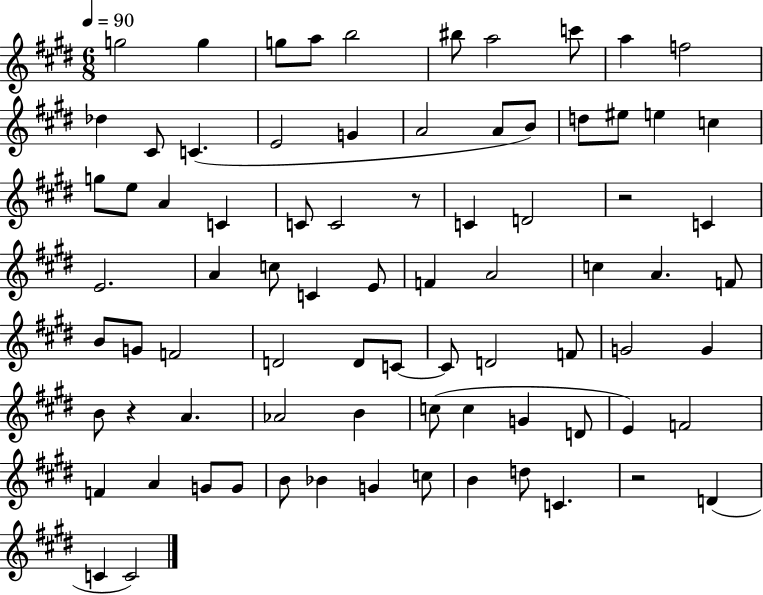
{
  \clef treble
  \numericTimeSignature
  \time 6/8
  \key e \major
  \tempo 4 = 90
  g''2 g''4 | g''8 a''8 b''2 | bis''8 a''2 c'''8 | a''4 f''2 | \break des''4 cis'8 c'4.( | e'2 g'4 | a'2 a'8 b'8) | d''8 eis''8 e''4 c''4 | \break g''8 e''8 a'4 c'4 | c'8 c'2 r8 | c'4 d'2 | r2 c'4 | \break e'2. | a'4 c''8 c'4 e'8 | f'4 a'2 | c''4 a'4. f'8 | \break b'8 g'8 f'2 | d'2 d'8 c'8~ | c'8 d'2 f'8 | g'2 g'4 | \break b'8 r4 a'4. | aes'2 b'4 | c''8( c''4 g'4 d'8 | e'4) f'2 | \break f'4 a'4 g'8 g'8 | b'8 bes'4 g'4 c''8 | b'4 d''8 c'4. | r2 d'4( | \break c'4 c'2) | \bar "|."
}